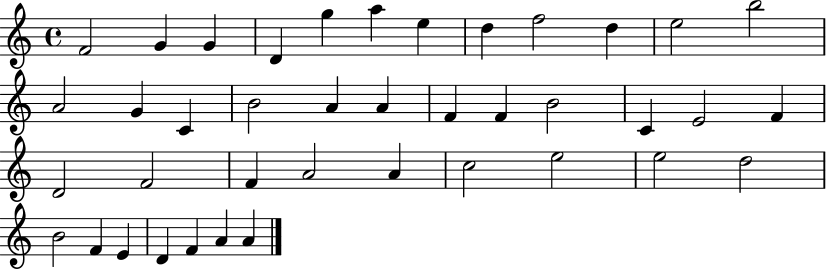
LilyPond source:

{
  \clef treble
  \time 4/4
  \defaultTimeSignature
  \key c \major
  f'2 g'4 g'4 | d'4 g''4 a''4 e''4 | d''4 f''2 d''4 | e''2 b''2 | \break a'2 g'4 c'4 | b'2 a'4 a'4 | f'4 f'4 b'2 | c'4 e'2 f'4 | \break d'2 f'2 | f'4 a'2 a'4 | c''2 e''2 | e''2 d''2 | \break b'2 f'4 e'4 | d'4 f'4 a'4 a'4 | \bar "|."
}